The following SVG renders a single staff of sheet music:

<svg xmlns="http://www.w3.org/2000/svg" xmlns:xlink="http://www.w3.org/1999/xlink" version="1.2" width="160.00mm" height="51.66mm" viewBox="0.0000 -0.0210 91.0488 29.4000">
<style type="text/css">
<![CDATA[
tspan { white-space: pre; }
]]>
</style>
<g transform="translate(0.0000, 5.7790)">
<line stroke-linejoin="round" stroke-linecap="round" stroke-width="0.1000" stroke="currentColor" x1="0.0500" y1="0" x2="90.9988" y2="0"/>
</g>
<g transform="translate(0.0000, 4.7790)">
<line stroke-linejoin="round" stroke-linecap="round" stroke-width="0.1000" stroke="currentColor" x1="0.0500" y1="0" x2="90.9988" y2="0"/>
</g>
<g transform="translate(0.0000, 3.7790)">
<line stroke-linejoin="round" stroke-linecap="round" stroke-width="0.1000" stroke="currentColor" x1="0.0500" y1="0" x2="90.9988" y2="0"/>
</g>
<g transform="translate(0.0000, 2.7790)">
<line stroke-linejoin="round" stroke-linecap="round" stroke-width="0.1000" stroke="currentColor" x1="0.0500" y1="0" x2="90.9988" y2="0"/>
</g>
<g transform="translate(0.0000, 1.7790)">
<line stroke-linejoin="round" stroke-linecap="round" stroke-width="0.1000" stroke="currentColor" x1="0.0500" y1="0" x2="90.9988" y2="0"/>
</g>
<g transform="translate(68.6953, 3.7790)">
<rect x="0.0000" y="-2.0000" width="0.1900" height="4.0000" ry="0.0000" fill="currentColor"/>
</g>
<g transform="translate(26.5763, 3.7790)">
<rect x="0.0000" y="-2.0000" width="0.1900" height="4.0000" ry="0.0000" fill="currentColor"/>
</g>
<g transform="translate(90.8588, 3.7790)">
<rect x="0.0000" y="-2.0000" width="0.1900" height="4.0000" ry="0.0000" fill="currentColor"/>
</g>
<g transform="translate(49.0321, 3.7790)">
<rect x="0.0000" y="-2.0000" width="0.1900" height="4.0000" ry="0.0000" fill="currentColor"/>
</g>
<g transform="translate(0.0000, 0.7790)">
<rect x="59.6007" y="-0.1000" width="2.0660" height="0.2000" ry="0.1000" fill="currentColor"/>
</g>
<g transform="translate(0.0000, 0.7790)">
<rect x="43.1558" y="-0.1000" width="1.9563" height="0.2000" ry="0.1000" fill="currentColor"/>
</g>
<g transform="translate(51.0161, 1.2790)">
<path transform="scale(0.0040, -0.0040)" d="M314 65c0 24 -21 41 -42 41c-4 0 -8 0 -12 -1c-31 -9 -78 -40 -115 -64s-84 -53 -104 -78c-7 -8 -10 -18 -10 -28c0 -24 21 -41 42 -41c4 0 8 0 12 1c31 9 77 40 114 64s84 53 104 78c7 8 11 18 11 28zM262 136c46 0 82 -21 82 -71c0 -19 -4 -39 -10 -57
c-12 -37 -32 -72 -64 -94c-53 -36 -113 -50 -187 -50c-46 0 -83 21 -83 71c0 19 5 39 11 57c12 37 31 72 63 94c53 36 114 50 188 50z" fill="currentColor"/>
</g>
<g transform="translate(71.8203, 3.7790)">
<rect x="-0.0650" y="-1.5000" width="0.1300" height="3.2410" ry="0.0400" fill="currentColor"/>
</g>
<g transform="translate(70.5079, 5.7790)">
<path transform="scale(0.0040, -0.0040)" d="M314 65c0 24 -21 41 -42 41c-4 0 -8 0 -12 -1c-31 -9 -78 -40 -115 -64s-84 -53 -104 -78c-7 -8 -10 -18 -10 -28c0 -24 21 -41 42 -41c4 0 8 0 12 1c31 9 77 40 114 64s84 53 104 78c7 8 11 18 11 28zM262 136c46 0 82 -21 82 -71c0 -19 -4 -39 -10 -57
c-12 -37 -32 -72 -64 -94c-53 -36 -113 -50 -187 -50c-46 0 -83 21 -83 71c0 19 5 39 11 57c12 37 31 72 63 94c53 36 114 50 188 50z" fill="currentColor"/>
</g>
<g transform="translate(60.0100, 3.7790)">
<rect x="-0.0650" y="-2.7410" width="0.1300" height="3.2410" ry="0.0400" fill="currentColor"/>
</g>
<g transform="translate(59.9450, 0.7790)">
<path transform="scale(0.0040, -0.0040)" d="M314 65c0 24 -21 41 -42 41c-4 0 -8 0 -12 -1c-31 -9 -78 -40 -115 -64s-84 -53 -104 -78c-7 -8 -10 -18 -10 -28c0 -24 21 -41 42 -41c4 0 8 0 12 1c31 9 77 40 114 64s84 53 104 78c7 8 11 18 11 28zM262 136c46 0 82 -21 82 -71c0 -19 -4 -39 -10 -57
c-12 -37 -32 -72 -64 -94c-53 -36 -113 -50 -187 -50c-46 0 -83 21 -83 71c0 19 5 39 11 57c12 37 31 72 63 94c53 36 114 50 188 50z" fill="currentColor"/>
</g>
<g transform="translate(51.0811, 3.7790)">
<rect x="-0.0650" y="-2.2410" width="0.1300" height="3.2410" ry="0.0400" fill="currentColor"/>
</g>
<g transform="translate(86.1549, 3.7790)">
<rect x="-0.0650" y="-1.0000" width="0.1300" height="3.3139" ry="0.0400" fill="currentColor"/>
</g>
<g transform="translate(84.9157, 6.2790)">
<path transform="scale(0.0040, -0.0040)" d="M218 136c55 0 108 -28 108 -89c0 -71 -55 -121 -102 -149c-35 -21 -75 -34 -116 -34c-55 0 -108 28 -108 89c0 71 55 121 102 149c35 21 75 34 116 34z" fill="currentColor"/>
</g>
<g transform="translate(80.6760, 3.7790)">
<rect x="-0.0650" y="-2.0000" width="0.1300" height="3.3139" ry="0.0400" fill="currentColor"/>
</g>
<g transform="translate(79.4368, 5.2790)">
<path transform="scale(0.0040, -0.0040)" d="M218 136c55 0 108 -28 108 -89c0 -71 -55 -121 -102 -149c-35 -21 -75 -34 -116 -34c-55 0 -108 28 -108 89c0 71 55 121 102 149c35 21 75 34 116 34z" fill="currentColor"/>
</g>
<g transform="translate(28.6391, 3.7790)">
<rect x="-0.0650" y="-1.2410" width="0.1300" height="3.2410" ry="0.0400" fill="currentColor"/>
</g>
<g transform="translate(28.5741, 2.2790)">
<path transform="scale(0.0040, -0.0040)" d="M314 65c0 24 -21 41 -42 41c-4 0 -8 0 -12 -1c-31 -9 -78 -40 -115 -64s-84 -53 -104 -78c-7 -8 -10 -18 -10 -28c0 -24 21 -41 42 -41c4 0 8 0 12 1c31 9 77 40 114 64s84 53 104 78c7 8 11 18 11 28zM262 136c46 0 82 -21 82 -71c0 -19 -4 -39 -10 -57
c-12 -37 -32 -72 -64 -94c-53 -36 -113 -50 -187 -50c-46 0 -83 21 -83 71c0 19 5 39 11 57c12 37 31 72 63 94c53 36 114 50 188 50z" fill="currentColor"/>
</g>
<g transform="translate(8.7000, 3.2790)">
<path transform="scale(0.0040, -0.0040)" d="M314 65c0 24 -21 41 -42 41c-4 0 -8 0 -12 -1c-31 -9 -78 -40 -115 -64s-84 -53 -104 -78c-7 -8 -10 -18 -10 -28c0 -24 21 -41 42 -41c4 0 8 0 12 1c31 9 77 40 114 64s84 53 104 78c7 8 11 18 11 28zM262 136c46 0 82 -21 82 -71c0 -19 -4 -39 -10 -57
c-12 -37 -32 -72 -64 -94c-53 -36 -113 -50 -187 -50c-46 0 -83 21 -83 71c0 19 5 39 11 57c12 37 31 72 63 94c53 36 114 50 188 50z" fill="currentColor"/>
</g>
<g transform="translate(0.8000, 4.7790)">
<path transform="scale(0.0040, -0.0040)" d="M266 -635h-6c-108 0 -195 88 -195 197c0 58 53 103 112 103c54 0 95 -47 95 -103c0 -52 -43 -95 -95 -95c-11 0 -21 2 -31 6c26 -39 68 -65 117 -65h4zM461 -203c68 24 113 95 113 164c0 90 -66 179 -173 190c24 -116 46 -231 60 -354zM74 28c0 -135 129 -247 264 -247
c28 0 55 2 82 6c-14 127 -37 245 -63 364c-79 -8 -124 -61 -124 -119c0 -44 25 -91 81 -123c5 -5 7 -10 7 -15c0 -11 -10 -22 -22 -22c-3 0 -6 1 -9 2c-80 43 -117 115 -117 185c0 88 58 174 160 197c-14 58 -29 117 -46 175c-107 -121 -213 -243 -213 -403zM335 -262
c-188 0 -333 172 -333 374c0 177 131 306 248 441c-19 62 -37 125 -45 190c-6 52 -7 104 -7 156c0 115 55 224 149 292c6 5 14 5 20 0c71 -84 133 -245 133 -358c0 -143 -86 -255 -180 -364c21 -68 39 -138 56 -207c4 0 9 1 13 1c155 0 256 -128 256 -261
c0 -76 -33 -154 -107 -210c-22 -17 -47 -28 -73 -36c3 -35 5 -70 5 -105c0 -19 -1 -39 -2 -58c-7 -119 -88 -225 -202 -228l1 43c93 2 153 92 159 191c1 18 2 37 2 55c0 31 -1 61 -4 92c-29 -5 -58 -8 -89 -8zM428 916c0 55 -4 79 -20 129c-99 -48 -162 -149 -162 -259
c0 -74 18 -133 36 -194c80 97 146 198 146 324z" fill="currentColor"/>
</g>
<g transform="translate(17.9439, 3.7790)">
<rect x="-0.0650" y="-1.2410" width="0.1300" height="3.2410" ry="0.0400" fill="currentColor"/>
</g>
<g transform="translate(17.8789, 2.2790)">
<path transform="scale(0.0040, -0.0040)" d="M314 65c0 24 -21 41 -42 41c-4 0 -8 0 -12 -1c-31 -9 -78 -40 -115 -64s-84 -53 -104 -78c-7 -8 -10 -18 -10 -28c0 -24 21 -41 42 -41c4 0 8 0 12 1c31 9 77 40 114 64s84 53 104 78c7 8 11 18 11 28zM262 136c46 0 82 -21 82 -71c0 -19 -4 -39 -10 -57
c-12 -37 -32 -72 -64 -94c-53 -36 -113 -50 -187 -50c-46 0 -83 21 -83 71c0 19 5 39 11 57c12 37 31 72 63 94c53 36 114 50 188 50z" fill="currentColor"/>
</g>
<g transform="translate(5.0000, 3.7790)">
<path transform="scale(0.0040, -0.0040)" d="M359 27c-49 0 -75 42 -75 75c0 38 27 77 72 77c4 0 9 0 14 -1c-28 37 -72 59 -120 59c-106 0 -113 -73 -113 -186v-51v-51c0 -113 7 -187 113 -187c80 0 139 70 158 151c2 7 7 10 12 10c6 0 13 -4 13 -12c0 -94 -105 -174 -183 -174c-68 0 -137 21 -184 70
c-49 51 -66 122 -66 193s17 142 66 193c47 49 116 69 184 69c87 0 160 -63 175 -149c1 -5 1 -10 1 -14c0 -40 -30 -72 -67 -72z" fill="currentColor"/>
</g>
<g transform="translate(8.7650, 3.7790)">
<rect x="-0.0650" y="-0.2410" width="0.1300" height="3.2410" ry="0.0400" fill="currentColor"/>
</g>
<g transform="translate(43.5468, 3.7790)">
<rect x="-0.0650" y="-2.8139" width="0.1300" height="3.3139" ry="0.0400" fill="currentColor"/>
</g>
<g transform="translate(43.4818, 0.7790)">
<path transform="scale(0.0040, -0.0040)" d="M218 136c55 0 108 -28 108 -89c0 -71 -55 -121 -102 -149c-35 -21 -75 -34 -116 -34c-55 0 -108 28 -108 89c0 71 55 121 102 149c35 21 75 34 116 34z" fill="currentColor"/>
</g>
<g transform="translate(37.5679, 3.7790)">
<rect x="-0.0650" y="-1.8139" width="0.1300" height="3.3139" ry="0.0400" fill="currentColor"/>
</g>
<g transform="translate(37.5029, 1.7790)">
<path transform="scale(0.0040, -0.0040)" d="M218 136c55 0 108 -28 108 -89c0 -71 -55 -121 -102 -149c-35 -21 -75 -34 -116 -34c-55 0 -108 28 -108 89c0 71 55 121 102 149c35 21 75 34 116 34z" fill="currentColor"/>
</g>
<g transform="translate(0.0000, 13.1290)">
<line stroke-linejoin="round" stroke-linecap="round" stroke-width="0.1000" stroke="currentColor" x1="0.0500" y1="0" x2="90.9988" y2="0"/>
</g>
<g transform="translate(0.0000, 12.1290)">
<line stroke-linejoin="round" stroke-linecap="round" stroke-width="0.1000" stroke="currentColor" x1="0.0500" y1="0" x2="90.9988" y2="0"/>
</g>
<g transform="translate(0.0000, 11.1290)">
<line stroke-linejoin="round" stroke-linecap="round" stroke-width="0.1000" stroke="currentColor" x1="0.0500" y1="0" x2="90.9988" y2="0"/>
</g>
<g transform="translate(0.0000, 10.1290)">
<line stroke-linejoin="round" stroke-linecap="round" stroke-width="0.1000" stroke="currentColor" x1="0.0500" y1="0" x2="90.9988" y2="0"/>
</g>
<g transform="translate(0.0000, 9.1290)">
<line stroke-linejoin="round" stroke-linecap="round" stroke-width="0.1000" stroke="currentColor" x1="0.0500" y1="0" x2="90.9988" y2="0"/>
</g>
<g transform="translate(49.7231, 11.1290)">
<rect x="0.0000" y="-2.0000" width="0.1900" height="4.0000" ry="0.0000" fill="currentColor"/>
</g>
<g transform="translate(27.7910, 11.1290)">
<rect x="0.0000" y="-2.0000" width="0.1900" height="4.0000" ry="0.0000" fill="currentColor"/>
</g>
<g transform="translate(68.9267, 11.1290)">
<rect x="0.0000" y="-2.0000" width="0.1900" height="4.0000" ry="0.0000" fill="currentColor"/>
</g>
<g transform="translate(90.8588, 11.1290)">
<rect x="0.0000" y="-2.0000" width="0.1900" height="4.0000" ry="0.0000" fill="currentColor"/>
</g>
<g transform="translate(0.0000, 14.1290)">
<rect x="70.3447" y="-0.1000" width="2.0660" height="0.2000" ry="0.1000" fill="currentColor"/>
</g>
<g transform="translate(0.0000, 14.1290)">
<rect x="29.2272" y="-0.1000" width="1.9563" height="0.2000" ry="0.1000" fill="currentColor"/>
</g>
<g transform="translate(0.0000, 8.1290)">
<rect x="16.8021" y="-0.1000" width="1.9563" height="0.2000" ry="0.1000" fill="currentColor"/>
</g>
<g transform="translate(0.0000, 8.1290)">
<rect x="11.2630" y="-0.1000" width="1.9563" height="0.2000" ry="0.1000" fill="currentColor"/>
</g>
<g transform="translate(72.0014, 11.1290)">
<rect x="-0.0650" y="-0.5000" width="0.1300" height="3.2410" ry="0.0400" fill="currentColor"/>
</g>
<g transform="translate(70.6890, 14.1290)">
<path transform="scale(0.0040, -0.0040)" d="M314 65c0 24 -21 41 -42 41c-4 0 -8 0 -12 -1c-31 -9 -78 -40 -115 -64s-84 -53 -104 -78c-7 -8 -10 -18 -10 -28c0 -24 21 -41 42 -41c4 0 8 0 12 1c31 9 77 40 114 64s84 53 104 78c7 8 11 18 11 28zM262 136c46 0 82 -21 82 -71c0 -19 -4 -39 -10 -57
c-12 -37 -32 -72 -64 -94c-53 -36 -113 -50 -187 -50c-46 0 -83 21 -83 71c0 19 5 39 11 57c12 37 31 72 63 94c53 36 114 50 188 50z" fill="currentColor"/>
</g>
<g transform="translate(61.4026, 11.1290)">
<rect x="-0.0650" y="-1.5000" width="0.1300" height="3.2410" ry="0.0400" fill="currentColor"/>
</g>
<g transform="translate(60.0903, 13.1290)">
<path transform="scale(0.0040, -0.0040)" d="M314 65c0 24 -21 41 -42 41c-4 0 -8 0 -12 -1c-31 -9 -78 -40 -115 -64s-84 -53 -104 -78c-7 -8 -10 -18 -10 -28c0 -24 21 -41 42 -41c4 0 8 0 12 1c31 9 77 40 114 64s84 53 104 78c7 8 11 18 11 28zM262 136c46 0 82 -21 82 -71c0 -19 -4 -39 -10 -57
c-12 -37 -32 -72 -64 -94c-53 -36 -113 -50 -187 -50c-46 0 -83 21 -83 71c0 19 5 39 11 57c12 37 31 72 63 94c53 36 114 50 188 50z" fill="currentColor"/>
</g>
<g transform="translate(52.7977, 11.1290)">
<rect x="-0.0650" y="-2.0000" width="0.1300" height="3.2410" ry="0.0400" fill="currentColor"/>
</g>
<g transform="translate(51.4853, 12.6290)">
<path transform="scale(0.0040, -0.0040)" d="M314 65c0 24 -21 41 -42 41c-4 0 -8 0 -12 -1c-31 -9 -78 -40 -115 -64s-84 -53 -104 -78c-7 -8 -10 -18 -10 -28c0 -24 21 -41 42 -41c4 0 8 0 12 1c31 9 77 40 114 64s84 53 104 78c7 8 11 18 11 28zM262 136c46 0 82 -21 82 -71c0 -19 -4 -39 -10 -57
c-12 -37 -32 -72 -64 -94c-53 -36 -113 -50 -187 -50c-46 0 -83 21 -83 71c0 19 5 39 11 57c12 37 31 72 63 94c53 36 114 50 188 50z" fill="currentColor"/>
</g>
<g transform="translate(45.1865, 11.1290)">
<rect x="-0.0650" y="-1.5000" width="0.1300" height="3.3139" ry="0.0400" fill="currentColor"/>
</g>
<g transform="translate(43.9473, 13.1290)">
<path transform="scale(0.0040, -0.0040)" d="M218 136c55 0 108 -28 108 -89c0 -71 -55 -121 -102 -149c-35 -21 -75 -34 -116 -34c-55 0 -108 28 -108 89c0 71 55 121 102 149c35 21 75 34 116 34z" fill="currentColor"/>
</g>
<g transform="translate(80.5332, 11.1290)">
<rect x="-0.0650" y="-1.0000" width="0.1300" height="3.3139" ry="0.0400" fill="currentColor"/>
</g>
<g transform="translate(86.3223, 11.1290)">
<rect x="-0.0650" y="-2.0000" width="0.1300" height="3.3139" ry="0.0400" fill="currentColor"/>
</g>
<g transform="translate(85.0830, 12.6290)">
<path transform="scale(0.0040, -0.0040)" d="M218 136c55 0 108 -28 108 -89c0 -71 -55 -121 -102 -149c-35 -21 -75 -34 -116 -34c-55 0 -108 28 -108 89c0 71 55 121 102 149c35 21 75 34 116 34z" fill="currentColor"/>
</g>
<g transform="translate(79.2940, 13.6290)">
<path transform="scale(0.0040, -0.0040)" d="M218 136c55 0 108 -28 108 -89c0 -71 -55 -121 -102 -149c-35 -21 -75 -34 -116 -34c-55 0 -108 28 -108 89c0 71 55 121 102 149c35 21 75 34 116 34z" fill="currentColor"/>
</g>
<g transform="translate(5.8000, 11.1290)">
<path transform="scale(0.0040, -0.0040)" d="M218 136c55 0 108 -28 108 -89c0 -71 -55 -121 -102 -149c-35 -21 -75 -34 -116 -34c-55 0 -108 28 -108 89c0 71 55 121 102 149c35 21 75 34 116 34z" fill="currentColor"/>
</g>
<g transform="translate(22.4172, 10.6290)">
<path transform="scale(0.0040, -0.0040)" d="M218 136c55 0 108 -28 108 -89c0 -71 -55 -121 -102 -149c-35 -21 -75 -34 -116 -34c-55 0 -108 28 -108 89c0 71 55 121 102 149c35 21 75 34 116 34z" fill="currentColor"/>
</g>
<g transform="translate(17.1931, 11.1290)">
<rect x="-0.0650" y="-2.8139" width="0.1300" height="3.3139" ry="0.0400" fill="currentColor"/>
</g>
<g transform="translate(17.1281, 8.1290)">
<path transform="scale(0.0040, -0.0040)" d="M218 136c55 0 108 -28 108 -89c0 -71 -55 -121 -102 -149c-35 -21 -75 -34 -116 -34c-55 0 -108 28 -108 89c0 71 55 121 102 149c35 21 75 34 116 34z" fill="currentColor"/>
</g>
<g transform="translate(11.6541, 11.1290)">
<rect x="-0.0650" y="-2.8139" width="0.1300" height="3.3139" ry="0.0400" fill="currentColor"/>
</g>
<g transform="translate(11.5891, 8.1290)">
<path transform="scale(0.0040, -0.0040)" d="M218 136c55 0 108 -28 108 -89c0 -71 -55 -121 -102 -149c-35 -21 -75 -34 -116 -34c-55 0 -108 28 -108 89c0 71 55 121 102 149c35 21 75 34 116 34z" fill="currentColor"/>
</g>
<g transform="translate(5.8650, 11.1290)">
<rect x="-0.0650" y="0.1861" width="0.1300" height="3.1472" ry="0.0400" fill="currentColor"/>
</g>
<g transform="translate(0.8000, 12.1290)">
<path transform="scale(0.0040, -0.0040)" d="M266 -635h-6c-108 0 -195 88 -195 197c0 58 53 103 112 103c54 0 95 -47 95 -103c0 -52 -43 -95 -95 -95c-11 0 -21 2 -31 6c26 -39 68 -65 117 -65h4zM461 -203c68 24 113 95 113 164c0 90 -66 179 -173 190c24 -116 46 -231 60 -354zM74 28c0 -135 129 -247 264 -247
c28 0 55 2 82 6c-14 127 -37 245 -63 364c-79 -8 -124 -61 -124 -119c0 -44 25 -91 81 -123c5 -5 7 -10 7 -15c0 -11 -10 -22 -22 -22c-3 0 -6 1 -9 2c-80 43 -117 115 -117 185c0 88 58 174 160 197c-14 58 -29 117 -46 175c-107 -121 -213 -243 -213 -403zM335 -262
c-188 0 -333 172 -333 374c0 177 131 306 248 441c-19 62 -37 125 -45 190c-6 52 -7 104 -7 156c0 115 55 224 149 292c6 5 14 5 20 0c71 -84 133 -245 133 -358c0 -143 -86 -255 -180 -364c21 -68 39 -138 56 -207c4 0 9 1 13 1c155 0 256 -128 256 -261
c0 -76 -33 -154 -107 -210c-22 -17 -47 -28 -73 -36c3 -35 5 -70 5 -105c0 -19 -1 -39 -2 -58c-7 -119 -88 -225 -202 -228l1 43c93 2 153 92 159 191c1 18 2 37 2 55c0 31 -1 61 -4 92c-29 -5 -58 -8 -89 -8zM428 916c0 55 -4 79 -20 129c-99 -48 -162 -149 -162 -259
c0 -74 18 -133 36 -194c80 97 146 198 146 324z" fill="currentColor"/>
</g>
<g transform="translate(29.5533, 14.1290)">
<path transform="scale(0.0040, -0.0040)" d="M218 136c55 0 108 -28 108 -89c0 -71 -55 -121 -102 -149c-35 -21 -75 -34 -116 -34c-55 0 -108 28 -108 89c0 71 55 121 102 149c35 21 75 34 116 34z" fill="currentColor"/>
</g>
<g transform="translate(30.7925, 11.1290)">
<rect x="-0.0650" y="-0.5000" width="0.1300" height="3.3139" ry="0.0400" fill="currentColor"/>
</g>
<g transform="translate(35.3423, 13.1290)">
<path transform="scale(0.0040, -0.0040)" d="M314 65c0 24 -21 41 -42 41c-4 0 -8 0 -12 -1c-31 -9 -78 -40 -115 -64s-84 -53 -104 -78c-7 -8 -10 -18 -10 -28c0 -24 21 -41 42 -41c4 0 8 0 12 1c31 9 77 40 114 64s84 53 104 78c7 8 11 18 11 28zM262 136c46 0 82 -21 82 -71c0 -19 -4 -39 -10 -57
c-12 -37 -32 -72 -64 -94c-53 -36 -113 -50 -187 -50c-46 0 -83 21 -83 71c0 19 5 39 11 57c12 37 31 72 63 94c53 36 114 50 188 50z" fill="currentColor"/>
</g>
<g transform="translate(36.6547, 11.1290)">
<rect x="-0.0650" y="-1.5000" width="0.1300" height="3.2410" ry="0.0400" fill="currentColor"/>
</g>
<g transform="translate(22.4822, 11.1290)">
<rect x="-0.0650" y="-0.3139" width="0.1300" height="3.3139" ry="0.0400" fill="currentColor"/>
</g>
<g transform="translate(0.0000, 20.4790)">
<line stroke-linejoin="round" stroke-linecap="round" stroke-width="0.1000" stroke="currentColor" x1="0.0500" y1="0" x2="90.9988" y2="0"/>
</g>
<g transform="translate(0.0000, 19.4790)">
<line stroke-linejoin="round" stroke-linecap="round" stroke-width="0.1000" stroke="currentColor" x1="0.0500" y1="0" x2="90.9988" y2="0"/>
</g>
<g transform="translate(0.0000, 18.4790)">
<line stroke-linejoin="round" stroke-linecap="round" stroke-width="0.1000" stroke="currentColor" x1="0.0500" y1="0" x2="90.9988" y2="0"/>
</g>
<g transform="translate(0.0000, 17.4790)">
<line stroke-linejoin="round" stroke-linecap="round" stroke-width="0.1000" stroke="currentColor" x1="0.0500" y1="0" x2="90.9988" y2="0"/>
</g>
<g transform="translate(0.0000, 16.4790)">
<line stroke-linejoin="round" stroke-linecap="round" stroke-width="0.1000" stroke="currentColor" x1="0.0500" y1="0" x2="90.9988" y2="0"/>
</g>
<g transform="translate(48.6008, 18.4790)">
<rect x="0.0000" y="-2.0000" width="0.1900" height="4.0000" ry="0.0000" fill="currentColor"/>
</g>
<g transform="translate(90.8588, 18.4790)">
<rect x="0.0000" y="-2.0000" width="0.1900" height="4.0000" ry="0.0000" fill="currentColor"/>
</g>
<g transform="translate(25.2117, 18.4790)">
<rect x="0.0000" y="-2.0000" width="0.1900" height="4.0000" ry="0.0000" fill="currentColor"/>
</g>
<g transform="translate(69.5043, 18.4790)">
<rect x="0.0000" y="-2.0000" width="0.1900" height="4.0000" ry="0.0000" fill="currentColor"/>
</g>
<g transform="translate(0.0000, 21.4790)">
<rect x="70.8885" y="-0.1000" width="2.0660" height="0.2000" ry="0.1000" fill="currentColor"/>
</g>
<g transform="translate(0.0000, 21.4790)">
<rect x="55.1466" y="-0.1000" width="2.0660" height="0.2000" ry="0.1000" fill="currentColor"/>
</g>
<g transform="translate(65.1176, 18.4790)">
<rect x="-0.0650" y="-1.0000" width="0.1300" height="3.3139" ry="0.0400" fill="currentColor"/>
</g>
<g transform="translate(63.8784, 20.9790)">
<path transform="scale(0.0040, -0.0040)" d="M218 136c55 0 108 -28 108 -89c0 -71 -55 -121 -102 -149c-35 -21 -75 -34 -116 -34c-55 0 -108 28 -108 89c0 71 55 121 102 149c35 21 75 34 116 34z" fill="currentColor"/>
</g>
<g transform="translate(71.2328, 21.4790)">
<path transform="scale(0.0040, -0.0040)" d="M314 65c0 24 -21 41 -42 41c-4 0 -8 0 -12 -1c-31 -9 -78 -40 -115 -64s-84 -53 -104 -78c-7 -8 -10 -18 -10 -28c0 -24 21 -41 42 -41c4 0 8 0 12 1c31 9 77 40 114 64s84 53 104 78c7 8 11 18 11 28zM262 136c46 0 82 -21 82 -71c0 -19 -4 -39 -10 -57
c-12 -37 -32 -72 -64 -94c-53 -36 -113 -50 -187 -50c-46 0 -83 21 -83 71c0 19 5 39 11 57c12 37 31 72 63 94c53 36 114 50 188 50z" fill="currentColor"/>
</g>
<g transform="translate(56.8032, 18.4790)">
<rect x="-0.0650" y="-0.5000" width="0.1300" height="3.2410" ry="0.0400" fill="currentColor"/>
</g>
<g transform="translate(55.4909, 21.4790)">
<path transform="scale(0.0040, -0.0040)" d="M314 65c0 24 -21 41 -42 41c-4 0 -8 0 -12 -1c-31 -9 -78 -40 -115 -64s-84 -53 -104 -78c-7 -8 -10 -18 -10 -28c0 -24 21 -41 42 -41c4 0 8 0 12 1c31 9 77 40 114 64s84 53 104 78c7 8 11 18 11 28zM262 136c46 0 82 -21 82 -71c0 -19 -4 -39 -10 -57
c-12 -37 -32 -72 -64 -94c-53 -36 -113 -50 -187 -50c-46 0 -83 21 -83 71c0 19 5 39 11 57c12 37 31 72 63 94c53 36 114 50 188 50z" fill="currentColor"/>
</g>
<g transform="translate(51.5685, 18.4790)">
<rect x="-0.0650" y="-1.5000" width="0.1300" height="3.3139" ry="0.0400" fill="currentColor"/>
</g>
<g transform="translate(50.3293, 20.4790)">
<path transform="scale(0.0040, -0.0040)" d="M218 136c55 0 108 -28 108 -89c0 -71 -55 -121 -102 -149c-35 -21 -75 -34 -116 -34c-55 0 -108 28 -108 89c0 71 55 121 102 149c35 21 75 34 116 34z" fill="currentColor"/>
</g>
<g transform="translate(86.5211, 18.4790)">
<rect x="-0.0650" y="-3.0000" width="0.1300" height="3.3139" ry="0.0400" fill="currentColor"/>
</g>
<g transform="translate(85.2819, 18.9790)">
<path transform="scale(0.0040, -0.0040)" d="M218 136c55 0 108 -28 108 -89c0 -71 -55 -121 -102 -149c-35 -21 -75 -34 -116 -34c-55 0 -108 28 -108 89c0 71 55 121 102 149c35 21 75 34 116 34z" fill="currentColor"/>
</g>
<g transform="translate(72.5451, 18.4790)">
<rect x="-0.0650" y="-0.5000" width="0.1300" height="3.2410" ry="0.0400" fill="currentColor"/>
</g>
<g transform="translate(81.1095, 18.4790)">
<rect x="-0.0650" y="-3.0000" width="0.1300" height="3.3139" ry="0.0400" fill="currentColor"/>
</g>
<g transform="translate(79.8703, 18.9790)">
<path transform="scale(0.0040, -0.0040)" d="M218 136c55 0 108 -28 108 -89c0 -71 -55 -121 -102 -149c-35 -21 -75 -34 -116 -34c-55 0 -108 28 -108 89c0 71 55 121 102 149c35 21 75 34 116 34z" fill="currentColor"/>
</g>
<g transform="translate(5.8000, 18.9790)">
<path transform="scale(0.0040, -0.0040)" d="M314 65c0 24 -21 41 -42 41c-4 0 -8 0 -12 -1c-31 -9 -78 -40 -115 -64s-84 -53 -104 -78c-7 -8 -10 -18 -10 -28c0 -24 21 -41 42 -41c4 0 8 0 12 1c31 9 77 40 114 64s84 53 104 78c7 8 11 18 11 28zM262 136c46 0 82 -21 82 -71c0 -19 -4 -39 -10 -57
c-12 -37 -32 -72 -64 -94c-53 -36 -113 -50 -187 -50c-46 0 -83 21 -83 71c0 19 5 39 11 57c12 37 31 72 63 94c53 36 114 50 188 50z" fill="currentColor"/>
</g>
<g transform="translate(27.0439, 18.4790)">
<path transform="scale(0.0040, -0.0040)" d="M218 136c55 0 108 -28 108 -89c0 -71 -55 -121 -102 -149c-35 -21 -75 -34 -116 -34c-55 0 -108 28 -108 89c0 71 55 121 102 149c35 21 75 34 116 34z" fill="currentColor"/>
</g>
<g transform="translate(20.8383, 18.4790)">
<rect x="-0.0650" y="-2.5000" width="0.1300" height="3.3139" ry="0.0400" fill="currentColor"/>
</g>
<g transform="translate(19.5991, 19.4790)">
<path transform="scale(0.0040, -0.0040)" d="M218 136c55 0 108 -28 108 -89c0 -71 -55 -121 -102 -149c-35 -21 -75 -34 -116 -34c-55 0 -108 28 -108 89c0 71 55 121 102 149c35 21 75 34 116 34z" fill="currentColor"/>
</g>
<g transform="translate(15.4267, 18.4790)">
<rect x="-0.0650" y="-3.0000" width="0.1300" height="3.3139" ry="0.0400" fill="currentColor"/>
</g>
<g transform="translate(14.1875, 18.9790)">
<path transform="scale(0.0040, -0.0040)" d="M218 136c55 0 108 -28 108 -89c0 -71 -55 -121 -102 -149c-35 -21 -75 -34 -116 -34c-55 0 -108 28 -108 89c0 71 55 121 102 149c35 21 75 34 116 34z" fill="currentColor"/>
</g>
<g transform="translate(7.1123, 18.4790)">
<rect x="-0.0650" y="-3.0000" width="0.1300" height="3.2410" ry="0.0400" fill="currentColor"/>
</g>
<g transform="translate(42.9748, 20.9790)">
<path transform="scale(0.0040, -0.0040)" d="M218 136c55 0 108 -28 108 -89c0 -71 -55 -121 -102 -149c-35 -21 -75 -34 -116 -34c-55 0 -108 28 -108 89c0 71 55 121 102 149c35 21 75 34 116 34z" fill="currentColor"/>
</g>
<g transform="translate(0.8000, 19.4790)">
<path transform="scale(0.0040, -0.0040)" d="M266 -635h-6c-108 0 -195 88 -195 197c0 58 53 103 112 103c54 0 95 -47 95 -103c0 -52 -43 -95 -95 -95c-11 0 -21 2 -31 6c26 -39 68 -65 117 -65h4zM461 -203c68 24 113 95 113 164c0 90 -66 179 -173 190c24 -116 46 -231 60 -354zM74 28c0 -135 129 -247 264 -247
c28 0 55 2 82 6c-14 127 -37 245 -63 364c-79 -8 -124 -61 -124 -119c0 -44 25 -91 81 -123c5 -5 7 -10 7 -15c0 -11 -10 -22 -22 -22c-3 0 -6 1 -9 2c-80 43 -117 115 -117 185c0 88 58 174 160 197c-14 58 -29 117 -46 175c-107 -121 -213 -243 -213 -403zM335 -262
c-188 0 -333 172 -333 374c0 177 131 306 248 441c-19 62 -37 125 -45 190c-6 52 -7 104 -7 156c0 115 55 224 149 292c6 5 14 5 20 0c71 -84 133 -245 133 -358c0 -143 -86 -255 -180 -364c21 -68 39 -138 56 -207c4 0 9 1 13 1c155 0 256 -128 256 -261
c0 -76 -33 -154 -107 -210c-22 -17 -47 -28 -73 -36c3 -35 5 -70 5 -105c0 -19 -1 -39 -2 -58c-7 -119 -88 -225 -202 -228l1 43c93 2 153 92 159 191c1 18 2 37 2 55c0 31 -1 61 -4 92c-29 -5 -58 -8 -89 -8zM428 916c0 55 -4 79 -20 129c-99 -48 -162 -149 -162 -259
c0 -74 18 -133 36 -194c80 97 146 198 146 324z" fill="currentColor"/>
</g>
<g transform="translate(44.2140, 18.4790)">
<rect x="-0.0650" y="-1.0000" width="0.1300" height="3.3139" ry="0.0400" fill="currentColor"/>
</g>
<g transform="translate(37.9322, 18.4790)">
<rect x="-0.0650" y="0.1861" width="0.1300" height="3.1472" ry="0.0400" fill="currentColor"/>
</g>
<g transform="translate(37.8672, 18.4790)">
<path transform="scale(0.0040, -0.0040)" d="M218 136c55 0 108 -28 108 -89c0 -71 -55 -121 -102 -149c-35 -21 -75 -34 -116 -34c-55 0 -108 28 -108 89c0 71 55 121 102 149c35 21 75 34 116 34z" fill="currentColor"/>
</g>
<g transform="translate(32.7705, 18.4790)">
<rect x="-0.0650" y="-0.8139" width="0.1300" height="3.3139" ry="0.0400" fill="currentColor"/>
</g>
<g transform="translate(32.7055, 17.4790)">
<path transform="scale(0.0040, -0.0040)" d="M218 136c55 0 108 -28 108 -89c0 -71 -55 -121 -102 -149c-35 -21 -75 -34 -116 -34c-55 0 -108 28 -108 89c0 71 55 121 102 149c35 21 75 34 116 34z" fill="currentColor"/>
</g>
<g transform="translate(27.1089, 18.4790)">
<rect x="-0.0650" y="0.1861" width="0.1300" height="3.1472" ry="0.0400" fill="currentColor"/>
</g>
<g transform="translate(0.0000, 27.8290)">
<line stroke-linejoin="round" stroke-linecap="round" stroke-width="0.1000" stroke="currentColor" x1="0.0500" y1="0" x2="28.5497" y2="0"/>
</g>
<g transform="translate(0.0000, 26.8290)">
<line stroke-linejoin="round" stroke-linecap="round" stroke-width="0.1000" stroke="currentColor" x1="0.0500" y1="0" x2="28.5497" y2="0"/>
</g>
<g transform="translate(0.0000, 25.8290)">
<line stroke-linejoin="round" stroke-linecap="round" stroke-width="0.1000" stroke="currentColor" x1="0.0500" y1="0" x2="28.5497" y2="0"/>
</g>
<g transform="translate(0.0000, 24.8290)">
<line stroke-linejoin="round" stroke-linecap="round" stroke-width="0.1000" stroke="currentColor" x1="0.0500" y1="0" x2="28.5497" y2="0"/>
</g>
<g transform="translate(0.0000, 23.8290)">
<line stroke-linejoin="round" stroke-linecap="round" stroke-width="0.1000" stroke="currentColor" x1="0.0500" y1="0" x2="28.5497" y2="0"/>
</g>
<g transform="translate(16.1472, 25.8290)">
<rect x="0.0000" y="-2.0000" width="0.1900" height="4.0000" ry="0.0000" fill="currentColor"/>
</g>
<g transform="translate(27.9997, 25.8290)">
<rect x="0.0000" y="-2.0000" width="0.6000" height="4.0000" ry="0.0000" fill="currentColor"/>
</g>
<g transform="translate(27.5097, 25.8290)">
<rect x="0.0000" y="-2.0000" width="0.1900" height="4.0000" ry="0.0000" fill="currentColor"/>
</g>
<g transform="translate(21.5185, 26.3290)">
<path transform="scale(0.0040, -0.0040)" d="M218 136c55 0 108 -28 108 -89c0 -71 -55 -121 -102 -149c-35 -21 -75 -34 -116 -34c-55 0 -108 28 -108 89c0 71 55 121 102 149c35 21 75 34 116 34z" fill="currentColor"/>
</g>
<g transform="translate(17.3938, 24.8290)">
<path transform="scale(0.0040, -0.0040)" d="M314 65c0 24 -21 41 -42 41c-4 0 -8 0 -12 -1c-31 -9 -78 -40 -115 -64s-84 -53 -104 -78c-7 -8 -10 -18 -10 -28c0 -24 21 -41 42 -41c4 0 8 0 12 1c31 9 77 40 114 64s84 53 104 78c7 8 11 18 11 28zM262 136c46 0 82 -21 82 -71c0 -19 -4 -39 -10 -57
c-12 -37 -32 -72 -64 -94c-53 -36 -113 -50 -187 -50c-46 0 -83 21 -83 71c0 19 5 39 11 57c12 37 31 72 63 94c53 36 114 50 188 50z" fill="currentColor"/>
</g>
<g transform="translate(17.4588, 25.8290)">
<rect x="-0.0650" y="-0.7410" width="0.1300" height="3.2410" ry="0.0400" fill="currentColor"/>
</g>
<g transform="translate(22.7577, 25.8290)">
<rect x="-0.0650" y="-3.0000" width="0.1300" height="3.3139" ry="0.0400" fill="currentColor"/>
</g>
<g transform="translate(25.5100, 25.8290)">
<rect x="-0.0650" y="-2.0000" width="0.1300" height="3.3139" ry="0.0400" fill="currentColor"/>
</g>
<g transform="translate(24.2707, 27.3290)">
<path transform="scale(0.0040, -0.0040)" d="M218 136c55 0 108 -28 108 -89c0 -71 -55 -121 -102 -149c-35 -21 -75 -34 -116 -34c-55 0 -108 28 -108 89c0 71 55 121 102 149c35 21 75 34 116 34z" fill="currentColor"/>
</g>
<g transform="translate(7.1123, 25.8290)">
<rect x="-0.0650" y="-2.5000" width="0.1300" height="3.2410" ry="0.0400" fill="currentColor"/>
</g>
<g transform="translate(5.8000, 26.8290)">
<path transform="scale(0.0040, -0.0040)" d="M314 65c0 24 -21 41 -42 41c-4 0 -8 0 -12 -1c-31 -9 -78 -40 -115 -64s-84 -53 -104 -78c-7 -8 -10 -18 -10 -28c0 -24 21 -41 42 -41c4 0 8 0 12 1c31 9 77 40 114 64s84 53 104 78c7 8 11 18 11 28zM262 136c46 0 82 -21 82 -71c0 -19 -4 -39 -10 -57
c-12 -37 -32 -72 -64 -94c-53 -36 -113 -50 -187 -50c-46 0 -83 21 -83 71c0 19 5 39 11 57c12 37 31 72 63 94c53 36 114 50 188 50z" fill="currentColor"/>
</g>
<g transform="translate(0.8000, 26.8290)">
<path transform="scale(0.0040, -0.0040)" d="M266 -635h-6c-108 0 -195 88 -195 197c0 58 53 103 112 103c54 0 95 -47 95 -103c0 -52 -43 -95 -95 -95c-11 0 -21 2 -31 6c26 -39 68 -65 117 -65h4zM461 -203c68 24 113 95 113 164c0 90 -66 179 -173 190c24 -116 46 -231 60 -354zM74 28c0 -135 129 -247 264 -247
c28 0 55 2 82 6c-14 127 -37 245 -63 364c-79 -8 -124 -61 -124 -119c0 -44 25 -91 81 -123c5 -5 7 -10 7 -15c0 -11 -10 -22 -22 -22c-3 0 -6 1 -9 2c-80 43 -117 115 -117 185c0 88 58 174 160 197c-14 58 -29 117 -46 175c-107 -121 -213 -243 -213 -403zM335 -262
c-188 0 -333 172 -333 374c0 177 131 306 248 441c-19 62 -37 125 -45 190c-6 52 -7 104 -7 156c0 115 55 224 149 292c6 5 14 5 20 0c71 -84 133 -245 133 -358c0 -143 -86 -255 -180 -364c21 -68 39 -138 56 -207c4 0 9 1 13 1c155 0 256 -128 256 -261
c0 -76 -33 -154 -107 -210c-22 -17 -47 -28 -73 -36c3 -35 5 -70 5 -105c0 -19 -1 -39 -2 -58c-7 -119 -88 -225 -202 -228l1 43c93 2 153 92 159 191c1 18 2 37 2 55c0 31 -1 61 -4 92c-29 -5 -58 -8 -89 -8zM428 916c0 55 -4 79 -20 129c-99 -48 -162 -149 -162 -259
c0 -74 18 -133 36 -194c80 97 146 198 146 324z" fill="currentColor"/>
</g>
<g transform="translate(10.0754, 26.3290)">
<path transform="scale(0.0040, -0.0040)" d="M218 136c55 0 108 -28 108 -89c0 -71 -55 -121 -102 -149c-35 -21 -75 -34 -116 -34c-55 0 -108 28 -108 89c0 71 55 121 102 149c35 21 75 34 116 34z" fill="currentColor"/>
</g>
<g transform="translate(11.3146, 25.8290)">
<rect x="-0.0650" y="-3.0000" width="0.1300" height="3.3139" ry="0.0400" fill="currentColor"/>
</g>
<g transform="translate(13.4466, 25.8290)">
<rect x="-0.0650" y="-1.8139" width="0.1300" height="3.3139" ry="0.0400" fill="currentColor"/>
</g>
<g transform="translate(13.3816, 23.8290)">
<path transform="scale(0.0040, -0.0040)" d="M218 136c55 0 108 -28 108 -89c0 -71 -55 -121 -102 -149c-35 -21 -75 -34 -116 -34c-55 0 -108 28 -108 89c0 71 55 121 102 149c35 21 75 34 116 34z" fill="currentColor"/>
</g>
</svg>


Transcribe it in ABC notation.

X:1
T:
M:C
L:1/8
K:C
c4 e4 | e4 f2 a2 | g4 a4 | E4 F2 D2 |
B2 a2 a2 c2 | C2 E4 E2 | F4 E4 | C4 D2 F2 |
A4 A2 G2 | B2 d2 B2 D2 | E2 C4 D2 | C4 A2 A2 |
G4 A2 f2 | d4 A2 F2 |]